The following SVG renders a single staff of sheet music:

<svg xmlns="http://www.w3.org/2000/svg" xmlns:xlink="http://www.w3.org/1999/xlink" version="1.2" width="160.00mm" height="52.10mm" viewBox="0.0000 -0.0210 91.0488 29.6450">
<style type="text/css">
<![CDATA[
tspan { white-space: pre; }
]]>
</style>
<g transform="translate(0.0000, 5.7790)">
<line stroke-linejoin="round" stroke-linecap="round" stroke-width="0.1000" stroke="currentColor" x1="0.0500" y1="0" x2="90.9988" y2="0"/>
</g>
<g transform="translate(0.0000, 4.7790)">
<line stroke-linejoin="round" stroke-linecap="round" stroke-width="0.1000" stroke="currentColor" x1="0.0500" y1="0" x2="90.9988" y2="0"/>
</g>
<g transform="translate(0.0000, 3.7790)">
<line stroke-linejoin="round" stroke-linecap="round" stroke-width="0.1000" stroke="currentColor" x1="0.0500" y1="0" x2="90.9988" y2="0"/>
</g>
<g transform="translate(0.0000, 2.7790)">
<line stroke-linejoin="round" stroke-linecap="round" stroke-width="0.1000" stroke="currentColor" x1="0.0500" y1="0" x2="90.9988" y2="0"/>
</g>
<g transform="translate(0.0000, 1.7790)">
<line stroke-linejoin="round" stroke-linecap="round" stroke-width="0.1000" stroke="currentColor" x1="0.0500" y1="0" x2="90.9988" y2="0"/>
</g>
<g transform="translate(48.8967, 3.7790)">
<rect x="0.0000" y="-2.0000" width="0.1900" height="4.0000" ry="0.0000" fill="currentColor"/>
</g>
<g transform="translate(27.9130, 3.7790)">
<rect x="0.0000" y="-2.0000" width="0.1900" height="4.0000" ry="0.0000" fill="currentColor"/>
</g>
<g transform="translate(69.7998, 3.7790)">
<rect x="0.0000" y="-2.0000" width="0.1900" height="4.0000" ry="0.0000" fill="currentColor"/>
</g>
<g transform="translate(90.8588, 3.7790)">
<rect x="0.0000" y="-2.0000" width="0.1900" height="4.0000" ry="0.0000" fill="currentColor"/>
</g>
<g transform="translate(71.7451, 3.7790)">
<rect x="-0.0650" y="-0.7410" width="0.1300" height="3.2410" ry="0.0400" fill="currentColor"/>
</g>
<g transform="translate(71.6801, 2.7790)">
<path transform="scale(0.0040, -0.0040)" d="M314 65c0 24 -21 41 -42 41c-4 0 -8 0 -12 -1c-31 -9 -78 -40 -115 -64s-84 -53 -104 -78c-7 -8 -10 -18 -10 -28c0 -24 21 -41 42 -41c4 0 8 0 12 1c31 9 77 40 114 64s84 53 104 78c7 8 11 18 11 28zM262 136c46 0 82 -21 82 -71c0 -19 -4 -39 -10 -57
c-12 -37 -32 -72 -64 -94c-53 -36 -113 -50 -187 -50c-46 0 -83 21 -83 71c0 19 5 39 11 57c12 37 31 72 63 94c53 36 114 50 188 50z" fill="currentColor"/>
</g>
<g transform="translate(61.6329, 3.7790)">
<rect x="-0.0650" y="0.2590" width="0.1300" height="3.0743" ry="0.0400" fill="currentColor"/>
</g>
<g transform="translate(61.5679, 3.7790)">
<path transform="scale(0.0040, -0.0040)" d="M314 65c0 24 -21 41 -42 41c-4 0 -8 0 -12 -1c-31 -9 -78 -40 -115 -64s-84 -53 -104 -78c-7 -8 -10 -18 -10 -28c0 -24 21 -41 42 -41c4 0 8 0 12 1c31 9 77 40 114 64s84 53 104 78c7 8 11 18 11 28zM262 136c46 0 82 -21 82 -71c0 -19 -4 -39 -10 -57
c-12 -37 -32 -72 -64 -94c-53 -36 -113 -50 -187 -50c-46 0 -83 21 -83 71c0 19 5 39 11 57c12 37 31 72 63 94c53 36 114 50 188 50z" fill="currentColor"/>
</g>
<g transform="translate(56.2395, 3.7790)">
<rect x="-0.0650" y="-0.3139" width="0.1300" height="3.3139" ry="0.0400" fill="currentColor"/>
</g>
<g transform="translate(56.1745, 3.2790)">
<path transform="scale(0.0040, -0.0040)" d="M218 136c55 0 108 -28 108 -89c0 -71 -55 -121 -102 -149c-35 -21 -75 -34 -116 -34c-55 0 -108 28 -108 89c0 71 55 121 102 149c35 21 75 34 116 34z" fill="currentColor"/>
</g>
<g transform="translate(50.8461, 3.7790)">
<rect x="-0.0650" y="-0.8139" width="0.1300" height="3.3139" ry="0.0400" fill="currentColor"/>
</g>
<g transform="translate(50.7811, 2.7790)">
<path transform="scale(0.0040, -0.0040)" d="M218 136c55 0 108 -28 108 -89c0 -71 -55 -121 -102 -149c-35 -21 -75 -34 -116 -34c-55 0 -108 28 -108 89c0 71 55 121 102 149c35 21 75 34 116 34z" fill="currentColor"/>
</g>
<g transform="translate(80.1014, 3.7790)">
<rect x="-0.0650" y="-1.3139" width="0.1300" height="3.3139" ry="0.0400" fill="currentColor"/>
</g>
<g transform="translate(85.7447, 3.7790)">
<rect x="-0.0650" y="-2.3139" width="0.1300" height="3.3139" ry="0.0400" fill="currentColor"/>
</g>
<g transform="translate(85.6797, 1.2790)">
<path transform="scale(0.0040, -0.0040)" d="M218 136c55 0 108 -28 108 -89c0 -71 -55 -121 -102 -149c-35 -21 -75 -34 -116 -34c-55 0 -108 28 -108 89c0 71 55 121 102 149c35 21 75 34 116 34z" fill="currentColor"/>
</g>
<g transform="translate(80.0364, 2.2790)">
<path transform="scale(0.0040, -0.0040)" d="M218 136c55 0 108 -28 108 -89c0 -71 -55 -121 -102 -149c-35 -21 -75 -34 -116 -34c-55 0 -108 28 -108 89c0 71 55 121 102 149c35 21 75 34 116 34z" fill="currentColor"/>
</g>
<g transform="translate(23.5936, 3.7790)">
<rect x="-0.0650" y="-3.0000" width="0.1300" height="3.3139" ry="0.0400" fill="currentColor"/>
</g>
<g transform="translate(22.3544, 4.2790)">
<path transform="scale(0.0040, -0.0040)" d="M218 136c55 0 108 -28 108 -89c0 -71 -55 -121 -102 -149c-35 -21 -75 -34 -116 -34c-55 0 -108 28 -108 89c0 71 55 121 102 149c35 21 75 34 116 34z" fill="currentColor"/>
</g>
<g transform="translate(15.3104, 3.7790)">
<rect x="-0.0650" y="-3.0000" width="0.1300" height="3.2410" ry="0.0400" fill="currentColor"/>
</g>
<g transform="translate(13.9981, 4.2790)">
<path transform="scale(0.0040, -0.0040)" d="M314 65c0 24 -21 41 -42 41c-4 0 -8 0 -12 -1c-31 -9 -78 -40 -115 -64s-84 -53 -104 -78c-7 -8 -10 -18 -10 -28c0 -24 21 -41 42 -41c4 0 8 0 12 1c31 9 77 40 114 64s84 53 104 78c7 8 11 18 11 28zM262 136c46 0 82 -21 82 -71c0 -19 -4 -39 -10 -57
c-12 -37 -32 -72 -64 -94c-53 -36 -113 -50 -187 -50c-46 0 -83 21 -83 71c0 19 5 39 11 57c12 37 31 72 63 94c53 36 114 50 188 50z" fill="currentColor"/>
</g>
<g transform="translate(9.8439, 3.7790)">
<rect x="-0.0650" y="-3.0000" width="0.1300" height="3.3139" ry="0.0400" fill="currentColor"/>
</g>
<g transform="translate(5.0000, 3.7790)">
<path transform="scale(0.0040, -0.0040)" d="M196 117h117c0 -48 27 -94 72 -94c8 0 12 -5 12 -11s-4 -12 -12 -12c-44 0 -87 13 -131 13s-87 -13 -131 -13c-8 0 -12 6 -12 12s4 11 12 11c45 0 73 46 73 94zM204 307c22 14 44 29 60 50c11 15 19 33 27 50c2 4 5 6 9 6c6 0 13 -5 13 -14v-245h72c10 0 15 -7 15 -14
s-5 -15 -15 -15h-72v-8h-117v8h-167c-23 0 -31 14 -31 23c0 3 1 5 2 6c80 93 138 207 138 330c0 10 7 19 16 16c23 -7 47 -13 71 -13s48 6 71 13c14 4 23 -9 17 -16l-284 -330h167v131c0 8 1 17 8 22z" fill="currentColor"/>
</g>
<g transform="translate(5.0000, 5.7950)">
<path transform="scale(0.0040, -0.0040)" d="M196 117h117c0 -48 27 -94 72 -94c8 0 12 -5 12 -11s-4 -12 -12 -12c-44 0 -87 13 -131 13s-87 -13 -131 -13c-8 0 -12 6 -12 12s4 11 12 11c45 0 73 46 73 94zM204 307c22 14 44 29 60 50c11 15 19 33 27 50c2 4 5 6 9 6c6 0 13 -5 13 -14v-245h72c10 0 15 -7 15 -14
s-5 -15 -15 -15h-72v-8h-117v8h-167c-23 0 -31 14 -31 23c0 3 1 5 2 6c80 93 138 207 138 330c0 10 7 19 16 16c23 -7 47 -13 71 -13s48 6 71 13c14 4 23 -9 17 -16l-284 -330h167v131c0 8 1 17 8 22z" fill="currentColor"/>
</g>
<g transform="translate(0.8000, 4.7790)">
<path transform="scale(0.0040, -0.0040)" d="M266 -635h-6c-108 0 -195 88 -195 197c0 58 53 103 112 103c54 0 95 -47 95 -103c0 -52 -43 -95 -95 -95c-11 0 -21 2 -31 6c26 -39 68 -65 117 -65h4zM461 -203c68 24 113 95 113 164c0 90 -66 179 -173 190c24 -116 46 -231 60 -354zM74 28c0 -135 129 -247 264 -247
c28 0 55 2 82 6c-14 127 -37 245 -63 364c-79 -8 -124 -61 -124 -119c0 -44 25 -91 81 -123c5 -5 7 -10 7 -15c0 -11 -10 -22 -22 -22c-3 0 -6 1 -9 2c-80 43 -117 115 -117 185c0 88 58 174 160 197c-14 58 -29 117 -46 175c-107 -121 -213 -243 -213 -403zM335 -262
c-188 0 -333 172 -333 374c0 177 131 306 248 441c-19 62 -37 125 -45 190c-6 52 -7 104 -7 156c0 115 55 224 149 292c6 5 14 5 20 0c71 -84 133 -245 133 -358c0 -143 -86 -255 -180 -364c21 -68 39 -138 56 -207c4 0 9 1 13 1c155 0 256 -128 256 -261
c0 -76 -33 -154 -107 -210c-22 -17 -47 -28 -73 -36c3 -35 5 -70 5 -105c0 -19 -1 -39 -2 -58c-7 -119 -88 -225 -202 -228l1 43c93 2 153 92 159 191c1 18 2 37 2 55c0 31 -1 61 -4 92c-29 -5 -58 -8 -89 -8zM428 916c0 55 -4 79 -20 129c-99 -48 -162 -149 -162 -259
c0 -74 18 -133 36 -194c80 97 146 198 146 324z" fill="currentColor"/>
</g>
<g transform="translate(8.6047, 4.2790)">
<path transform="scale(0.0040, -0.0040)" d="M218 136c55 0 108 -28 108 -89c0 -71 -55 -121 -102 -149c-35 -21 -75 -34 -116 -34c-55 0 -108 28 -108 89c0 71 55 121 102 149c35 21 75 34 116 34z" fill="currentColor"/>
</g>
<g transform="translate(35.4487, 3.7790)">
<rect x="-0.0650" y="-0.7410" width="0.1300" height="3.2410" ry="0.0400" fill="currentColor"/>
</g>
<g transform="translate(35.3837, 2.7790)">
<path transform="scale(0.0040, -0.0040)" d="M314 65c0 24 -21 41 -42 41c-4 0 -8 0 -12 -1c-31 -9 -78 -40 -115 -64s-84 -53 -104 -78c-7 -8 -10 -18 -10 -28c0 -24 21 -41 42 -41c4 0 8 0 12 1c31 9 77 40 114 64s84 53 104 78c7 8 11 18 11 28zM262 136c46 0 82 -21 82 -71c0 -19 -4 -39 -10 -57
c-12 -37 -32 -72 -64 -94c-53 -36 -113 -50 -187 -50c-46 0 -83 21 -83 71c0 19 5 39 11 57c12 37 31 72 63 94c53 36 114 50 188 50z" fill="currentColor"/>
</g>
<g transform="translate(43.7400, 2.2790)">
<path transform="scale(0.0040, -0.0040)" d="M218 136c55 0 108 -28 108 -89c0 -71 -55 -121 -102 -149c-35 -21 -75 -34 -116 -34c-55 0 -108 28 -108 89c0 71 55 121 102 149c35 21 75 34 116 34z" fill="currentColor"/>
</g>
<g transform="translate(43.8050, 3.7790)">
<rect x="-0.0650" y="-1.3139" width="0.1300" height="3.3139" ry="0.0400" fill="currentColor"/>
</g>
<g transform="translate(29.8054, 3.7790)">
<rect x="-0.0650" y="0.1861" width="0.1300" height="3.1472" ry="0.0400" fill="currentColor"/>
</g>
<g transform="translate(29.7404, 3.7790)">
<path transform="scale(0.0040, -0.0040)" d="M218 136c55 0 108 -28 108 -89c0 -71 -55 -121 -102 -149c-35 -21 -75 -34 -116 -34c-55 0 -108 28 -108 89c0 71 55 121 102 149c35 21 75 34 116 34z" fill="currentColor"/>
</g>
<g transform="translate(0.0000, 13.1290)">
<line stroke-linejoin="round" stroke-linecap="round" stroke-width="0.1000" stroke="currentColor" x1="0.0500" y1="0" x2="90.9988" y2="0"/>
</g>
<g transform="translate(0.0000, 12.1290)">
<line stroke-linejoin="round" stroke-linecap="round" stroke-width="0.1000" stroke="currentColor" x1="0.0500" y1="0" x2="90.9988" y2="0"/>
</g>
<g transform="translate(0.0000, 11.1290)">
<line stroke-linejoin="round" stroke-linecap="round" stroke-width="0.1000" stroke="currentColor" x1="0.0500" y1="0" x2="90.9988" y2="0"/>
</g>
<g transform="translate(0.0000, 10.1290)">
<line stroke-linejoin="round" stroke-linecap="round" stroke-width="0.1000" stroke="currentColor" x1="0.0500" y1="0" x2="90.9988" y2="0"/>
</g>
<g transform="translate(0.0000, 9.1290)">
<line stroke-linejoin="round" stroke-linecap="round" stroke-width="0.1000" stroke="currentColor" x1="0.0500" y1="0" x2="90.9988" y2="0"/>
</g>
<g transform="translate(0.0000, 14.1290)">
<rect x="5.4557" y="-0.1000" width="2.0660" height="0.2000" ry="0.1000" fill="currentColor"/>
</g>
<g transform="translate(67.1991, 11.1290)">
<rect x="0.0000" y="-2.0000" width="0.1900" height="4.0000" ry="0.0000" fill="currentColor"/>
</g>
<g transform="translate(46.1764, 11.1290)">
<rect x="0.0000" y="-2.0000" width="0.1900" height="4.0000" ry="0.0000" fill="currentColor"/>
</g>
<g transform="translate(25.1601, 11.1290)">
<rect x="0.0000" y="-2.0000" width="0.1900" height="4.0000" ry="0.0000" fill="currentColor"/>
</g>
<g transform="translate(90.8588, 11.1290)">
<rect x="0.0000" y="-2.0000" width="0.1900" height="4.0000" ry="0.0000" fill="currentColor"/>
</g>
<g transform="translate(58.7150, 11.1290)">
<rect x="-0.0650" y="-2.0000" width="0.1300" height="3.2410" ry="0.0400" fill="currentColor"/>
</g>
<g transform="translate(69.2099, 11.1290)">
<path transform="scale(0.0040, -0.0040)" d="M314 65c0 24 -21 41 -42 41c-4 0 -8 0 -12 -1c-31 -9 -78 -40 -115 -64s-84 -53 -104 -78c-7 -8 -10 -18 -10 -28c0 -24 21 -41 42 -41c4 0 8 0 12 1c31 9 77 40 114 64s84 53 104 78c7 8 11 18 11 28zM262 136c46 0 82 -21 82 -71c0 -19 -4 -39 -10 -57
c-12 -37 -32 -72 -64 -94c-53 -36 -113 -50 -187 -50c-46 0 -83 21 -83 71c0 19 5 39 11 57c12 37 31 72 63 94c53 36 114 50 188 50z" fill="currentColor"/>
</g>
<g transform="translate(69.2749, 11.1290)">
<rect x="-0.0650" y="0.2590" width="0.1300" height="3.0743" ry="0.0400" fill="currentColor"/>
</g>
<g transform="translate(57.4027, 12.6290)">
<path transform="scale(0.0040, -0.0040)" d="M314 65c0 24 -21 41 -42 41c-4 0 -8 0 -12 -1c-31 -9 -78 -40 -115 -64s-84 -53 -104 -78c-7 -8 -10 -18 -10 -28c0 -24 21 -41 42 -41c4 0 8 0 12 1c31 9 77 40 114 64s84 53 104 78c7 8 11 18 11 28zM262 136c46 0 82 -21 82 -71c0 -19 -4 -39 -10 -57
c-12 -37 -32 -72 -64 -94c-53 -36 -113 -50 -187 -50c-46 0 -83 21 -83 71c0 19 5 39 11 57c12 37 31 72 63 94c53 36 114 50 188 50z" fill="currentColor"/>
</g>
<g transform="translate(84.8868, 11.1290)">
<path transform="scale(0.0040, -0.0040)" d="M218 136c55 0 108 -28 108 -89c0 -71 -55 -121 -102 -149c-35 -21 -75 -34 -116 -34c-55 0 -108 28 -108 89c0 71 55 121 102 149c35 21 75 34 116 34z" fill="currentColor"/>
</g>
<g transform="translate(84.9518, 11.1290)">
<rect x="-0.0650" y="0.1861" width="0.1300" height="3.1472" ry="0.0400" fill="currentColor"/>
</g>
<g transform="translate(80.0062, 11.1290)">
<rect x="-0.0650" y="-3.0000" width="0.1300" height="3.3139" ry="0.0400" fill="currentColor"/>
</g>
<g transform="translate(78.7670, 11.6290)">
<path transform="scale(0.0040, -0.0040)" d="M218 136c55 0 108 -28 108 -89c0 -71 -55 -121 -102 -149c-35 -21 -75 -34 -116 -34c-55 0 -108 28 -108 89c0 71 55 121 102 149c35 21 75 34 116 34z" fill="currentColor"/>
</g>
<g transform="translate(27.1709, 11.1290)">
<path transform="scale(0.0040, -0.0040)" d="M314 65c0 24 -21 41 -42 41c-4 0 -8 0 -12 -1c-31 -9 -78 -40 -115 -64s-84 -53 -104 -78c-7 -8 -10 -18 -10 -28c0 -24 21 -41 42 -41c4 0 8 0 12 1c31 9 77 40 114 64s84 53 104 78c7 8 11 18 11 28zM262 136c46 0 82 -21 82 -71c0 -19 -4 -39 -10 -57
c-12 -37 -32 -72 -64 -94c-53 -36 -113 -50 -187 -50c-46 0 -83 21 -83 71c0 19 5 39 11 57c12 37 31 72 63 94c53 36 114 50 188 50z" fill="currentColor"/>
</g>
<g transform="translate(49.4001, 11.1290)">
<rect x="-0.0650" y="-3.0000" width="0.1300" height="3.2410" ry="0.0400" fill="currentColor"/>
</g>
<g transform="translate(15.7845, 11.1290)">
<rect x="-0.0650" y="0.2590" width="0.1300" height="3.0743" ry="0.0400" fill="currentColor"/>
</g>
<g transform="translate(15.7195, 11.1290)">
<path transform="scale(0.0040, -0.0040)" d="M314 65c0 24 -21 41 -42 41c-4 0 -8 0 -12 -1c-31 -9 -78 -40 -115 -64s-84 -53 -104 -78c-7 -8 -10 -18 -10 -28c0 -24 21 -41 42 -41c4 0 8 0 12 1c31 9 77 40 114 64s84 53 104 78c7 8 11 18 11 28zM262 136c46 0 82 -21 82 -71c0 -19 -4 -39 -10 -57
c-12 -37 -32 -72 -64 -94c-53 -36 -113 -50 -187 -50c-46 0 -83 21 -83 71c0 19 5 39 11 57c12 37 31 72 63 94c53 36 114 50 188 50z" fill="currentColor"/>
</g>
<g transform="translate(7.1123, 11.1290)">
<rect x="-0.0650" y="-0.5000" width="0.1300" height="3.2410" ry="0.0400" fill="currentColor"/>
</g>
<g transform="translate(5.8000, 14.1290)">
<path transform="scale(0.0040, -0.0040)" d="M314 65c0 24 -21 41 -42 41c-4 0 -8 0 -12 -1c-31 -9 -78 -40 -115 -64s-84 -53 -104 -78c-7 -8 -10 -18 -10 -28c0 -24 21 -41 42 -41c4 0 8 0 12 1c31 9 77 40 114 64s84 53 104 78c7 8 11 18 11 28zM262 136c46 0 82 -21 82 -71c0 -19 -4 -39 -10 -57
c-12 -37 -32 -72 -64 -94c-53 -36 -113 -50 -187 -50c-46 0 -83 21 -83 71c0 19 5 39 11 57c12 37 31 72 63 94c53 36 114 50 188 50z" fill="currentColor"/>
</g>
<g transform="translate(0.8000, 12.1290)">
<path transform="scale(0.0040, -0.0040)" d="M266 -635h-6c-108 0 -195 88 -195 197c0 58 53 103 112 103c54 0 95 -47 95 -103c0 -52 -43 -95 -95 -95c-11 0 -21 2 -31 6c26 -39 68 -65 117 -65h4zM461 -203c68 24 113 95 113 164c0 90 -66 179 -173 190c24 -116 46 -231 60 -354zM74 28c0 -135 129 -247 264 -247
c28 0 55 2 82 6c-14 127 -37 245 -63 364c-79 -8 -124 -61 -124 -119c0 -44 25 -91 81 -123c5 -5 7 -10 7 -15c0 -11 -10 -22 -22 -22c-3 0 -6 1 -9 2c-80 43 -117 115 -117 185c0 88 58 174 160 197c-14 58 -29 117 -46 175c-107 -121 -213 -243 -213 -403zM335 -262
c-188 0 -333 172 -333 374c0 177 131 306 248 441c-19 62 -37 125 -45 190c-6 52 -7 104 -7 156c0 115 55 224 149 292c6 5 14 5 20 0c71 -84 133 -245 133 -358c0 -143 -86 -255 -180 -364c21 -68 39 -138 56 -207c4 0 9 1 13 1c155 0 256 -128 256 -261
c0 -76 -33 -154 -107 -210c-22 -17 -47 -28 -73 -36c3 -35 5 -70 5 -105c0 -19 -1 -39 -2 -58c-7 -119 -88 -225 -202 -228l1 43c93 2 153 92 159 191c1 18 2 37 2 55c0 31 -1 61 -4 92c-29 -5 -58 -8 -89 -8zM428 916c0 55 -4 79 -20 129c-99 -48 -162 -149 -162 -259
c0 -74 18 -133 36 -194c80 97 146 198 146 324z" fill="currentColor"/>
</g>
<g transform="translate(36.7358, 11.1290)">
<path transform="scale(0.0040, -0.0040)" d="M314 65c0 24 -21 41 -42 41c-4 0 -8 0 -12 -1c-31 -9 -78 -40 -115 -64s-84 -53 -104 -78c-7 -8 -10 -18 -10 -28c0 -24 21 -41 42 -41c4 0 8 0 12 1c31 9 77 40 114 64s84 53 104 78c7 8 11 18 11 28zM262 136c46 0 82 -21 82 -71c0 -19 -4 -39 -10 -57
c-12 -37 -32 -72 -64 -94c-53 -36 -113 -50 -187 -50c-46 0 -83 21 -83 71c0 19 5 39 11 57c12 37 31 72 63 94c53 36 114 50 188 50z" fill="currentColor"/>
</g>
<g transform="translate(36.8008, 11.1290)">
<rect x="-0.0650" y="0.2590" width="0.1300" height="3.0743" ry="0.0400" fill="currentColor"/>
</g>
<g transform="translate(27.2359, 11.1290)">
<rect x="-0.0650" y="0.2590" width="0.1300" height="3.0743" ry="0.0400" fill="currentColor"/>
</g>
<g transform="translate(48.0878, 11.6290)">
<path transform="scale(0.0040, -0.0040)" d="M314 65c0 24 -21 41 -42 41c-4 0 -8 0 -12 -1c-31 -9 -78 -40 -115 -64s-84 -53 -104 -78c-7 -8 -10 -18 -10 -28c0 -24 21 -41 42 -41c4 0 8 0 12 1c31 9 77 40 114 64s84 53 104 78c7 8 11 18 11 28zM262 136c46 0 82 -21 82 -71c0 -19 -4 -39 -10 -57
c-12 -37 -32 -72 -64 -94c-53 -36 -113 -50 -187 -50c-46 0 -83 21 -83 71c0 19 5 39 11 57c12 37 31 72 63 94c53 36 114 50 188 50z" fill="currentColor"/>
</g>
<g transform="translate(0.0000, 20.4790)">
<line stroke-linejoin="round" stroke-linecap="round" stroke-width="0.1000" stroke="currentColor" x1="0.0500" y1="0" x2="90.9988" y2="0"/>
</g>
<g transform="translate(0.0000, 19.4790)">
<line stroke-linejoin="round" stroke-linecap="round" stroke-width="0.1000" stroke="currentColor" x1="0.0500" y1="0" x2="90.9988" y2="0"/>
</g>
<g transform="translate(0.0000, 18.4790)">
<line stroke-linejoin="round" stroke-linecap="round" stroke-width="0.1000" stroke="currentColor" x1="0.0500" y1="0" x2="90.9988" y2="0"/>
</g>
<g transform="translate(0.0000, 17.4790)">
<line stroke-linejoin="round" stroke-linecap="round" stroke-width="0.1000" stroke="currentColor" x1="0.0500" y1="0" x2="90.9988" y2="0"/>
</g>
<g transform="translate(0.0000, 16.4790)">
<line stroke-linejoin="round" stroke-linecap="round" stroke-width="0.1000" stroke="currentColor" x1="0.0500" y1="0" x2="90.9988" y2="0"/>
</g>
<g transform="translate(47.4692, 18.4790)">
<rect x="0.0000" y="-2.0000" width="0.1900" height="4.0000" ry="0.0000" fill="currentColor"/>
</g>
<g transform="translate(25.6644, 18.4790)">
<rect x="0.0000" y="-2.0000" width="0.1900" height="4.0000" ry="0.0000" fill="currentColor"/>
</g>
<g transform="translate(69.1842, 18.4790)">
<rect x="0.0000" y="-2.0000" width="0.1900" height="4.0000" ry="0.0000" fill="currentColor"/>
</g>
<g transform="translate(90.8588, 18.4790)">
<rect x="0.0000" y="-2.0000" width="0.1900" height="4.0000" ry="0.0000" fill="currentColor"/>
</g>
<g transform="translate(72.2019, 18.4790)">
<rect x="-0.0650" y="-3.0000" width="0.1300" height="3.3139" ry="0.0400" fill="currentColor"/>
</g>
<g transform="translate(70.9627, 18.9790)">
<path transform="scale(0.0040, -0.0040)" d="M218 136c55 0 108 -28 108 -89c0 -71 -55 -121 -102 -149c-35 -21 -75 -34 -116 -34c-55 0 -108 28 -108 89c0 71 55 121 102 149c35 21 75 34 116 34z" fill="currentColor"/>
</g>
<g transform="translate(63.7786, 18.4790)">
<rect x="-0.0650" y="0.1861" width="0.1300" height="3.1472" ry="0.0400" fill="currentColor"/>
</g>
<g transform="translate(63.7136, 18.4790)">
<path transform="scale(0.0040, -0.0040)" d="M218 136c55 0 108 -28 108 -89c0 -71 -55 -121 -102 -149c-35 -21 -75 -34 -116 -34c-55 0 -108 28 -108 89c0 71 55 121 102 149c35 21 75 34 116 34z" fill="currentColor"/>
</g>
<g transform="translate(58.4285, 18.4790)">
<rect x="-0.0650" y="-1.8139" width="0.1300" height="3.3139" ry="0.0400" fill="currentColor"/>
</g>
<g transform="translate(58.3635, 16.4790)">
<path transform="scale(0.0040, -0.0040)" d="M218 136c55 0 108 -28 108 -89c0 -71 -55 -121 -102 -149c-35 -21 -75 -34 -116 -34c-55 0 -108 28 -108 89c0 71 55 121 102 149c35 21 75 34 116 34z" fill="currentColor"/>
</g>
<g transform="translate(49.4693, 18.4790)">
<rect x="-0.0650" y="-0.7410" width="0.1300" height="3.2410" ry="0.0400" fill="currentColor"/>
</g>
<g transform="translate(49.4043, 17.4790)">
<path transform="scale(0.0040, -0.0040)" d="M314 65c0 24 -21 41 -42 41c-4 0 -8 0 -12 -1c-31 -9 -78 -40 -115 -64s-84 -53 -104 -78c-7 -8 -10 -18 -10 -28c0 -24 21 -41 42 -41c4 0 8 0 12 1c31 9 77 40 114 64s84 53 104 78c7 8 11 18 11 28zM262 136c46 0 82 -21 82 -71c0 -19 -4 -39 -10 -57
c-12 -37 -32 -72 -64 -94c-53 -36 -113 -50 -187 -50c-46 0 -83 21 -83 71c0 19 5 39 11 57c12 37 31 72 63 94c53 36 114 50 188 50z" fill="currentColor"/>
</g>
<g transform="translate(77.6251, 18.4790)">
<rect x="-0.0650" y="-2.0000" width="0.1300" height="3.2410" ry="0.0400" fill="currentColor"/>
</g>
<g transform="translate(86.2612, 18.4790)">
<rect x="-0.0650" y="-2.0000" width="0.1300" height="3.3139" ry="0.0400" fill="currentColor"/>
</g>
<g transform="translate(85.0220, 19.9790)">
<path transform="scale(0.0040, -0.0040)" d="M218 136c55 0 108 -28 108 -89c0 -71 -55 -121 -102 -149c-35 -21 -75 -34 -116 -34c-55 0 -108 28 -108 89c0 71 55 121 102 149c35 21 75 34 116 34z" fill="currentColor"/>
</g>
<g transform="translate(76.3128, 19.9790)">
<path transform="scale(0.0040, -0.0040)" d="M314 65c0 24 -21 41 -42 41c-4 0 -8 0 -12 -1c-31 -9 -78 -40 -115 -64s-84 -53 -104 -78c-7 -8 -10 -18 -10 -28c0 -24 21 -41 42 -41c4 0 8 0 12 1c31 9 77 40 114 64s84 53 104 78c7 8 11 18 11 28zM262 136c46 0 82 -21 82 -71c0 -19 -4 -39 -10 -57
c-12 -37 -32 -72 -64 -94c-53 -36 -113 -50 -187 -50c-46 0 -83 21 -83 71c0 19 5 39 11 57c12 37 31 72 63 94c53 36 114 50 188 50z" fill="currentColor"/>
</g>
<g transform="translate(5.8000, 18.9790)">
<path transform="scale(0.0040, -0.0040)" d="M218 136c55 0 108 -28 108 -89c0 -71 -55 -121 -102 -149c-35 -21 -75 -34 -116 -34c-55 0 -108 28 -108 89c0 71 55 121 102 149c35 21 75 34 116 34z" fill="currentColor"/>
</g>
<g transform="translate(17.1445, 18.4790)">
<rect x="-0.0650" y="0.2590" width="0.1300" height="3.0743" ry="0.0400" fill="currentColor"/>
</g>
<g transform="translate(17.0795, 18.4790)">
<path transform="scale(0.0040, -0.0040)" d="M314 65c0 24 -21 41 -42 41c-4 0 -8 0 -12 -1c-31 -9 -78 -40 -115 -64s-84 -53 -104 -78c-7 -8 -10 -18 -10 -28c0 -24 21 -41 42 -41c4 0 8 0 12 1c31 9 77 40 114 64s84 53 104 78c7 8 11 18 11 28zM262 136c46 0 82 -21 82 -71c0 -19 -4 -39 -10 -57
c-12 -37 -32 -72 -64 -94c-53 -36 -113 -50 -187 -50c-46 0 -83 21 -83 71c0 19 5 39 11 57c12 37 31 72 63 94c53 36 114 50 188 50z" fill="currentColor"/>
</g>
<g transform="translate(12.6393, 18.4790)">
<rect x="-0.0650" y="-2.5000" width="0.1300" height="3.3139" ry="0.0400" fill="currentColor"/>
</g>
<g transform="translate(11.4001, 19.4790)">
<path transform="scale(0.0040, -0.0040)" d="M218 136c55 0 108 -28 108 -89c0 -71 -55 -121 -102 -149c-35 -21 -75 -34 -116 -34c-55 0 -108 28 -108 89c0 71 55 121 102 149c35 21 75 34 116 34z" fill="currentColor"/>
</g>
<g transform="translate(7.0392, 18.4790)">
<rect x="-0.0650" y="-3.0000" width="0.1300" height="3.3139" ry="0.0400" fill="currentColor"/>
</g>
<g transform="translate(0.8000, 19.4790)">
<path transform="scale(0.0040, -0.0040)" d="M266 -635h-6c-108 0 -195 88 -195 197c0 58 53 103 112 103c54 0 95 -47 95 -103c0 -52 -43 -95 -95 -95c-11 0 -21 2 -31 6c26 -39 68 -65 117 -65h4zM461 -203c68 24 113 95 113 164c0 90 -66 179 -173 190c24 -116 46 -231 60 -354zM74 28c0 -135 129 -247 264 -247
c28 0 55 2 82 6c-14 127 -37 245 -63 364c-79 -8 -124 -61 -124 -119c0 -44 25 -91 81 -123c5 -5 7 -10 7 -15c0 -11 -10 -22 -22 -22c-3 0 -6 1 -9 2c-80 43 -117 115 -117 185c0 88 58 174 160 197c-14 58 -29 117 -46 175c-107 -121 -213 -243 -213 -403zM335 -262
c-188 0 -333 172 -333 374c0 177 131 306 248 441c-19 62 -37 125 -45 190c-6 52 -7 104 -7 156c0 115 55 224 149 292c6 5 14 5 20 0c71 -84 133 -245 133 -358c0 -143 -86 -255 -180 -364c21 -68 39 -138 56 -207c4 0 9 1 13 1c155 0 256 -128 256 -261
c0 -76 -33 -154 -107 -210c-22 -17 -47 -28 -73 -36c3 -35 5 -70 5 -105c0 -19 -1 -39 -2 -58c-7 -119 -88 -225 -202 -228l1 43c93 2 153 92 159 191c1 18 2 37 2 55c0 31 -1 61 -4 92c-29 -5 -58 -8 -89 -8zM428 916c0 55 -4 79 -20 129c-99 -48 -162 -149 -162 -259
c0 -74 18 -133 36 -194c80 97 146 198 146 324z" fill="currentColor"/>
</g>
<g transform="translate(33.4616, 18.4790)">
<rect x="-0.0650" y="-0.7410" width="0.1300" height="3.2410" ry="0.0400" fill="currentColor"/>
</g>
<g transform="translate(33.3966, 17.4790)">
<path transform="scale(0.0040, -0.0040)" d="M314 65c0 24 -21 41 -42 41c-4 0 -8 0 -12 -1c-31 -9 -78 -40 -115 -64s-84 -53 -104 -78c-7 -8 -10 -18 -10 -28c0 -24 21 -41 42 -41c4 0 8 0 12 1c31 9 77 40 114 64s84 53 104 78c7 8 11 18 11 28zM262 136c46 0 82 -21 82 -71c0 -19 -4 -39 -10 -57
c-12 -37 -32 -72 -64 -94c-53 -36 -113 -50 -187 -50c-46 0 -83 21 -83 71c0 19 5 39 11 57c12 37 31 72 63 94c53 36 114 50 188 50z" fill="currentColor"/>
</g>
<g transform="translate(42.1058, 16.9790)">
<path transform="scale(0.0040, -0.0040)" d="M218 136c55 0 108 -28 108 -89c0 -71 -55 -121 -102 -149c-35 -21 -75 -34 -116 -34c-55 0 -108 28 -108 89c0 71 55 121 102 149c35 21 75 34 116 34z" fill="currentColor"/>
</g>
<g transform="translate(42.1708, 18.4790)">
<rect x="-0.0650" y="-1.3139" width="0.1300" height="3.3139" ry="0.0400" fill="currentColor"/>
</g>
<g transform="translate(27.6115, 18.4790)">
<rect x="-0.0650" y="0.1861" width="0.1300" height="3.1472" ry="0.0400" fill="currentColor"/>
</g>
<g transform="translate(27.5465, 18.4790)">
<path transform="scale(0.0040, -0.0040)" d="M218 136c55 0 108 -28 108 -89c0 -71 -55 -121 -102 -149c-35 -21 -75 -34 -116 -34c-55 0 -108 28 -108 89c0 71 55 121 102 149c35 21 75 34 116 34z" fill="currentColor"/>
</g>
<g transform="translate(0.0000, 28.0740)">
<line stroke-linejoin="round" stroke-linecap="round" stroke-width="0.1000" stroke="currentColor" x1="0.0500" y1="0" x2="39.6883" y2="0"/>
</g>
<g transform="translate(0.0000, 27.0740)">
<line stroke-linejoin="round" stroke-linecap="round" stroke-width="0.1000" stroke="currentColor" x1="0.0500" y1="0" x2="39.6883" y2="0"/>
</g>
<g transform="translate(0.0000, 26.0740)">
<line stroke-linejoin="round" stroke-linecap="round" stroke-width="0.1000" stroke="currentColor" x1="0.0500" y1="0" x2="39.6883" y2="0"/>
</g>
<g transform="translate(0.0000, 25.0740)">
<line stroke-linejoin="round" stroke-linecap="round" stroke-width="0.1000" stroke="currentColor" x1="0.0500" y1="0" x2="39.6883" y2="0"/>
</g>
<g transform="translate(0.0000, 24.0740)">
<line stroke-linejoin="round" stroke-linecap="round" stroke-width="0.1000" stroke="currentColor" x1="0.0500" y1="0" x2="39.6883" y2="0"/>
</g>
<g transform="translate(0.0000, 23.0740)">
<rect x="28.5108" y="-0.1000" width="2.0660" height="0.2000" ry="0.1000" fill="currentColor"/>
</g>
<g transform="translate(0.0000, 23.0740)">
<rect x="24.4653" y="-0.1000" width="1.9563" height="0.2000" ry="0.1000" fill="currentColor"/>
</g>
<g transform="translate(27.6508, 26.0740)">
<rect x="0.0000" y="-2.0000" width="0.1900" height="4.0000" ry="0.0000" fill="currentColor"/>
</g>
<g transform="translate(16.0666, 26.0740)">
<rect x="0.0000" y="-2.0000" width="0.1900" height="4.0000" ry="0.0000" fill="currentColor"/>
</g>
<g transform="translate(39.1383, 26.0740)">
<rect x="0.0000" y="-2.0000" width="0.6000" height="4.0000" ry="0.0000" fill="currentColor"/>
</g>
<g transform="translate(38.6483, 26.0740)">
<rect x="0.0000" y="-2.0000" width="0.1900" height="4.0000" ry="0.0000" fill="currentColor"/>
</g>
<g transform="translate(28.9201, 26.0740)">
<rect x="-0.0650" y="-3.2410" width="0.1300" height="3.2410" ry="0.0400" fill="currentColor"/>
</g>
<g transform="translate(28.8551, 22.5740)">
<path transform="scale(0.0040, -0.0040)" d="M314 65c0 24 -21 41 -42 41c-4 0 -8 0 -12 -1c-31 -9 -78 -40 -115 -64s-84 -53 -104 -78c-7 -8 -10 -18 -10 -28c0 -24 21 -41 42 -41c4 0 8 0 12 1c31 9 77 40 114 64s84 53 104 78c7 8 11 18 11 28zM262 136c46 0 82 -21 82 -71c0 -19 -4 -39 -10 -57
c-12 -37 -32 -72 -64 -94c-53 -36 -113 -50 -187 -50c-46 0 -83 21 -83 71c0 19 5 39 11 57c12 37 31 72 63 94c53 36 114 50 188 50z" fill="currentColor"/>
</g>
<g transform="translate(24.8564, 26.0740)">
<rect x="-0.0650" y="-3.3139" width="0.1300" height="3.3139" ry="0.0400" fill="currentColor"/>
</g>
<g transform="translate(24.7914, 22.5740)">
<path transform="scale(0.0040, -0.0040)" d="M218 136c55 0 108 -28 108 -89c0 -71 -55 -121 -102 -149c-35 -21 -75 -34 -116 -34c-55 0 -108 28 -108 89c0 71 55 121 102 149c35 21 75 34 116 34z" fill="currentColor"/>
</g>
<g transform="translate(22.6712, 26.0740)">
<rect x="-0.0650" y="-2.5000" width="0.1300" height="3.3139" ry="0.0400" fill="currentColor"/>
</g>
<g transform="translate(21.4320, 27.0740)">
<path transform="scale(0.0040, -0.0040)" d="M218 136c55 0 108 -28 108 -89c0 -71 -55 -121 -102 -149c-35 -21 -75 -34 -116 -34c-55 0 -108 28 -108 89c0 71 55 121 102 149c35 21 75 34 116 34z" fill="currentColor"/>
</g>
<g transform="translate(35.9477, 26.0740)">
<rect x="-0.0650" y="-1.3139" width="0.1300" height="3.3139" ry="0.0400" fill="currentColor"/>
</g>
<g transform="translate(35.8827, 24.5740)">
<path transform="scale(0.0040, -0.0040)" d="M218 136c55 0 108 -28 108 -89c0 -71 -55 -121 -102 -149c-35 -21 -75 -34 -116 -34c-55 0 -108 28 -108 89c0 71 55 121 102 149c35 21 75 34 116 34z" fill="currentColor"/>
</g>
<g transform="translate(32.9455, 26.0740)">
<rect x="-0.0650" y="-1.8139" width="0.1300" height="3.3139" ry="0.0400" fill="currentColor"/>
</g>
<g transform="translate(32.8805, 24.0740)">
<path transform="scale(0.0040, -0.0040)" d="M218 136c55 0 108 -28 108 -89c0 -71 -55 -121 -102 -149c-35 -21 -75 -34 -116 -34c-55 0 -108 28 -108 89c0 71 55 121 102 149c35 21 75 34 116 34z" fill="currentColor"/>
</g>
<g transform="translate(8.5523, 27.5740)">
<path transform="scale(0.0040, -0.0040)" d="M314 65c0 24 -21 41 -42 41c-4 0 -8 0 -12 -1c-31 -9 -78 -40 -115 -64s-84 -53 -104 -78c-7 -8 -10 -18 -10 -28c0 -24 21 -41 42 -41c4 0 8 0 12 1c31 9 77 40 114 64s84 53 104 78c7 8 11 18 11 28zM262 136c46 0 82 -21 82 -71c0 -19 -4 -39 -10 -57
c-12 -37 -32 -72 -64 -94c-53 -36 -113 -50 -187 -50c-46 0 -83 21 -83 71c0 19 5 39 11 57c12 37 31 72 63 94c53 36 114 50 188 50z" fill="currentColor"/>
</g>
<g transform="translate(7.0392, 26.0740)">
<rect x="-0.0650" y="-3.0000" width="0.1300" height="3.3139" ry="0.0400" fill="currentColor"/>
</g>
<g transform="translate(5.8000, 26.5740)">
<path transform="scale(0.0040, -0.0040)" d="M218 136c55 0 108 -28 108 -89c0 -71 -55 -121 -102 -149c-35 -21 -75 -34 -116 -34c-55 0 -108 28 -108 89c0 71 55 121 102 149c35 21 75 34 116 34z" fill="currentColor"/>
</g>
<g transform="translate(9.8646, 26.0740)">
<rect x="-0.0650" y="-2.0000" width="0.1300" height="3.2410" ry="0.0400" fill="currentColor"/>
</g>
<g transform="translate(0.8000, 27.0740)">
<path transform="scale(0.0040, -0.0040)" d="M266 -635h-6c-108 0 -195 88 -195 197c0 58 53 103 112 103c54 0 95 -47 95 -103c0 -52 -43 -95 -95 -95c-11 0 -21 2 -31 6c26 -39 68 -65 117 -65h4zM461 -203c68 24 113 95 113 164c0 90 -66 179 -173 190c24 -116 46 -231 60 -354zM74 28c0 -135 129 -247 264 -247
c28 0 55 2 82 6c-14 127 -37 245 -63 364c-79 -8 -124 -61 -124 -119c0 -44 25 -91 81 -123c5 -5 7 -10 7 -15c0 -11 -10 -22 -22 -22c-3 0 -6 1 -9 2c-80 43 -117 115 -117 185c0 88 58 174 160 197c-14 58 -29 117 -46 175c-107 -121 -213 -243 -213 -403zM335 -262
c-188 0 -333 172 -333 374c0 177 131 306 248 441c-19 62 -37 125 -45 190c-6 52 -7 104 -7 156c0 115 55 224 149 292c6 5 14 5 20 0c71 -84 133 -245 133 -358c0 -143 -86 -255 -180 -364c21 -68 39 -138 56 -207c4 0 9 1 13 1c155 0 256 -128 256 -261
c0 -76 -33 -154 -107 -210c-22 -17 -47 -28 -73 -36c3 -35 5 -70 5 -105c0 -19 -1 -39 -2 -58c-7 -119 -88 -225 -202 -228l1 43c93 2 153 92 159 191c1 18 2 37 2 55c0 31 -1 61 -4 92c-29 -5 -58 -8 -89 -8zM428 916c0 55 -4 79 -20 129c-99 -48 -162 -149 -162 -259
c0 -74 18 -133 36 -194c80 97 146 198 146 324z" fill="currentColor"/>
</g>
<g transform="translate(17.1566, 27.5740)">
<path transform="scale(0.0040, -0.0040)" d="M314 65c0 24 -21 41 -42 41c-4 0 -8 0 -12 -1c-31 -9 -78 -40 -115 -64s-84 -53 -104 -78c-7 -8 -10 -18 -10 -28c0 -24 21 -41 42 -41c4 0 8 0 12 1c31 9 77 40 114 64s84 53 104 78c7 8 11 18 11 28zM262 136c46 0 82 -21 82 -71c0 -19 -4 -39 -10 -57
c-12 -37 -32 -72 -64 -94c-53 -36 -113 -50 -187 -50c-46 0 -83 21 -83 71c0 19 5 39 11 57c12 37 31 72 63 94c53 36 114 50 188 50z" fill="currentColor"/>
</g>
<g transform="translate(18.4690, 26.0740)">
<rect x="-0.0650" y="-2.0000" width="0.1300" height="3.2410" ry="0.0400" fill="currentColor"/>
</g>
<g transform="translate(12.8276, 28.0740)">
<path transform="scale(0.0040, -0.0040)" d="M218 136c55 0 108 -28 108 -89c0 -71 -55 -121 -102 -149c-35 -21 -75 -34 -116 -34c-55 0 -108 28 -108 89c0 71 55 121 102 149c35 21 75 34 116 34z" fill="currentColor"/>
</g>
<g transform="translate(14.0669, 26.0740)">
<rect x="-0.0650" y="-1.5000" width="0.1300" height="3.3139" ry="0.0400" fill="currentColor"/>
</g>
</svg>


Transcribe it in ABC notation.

X:1
T:
M:4/4
L:1/8
K:C
A2 A4 A2 | B2 d4 e2 | d2 c2 B4 | d4 e2 g2 |
C4 B4 | B4 B4 | A4 F4 | B4 A2 B2 |
A2 G2 B4 | B2 d4 e2 | d4 f2 B2 | A2 F4 F2 |
A2 F4 E2 | F4 G2 b2 | b4 f2 e2 |]